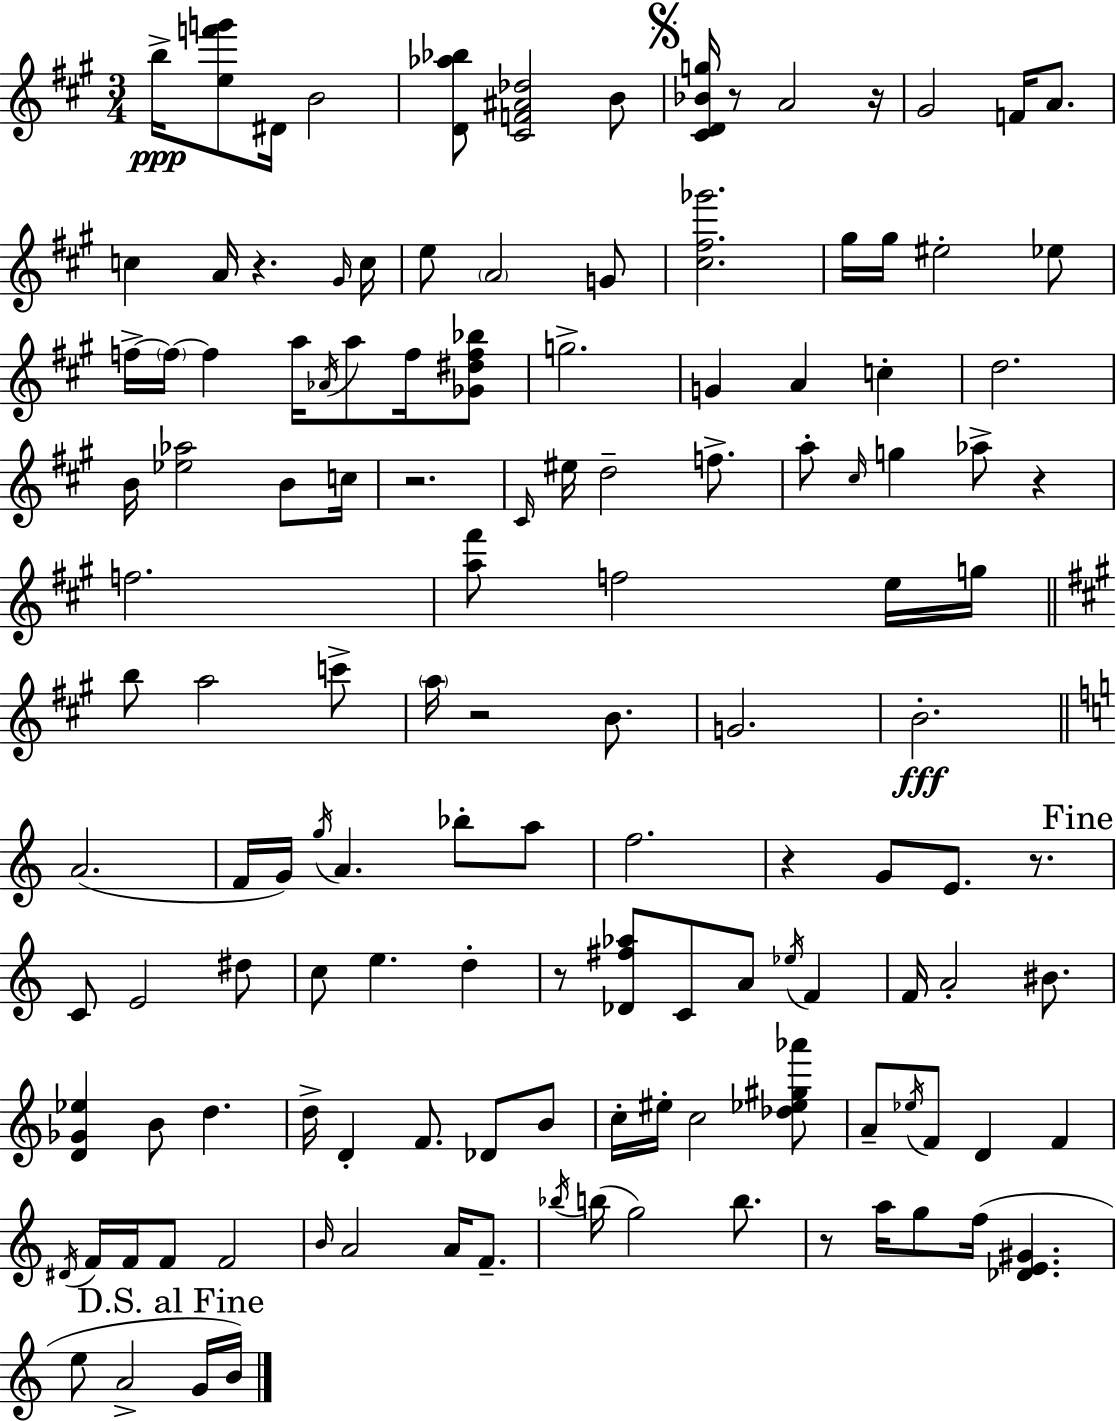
{
  \clef treble
  \numericTimeSignature
  \time 3/4
  \key a \major
  b''16->\ppp <e'' f''' g'''>8 dis'16 b'2 | <d' aes'' bes''>8 <cis' f' ais' des''>2 b'8 | \mark \markup { \musicglyph "scripts.segno" } <cis' d' bes' g''>16 r8 a'2 r16 | gis'2 f'16 a'8. | \break c''4 a'16 r4. \grace { gis'16 } c''16 | e''8 \parenthesize a'2 g'8 | <cis'' fis'' ges'''>2. | gis''16 gis''16 eis''2-. ees''8 | \break f''16->~ \parenthesize f''16~ f''4 a''16 \acciaccatura { aes'16 } a''8 f''16 <ges' dis'' f'' bes''>8 | g''2.-> | g'4 a'4 c''4-. | d''2. | \break b'16 <ees'' aes''>2 b'8 c''16 | r2. | \grace { cis'16 } eis''16 d''2-- f''8.-> | a''8-. \grace { cis''16 } g''4 aes''8-> r4 | \break f''2. | <a'' fis'''>8 f''2 e''16 g''16 | \bar "||" \break \key a \major b''8 a''2 c'''8-> | \parenthesize a''16 r2 b'8. | g'2. | b'2.-.\fff | \break \bar "||" \break \key c \major a'2.( | f'16 g'16) \acciaccatura { g''16 } a'4. bes''8-. a''8 | f''2. | r4 g'8 e'8. r8. | \break \once \override Score.RehearsalMark.break-visibility = #begin-of-line-invisible \once \override Score.RehearsalMark.self-alignment-X = #RIGHT \mark "Fine" c'8 e'2 dis''8 | c''8 e''4. d''4-. | r8 <des' fis'' aes''>8 c'8 a'8 \acciaccatura { ees''16 } f'4 | f'16 a'2-. bis'8. | \break <d' ges' ees''>4 b'8 d''4. | d''16-> d'4-. f'8. des'8 b'8 | c''16-. eis''16-. c''2 <des'' ees'' gis'' aes'''>8 | a'8-- \acciaccatura { ees''16 } f'8 d'4 f'4 | \break \acciaccatura { dis'16 } f'16 f'16 f'8 f'2 | \grace { b'16 } a'2 a'16 f'8.-- | \acciaccatura { bes''16 }( b''16 g''2) b''8. | r8 a''16 g''8 f''16( <des' e' gis'>4. | \break e''8 a'2-> g'16 b'16) | \once \override Score.RehearsalMark.break-visibility = #begin-of-line-invisible \once \override Score.RehearsalMark.self-alignment-X = #RIGHT \mark "D.S. al Fine" \bar "|."
}